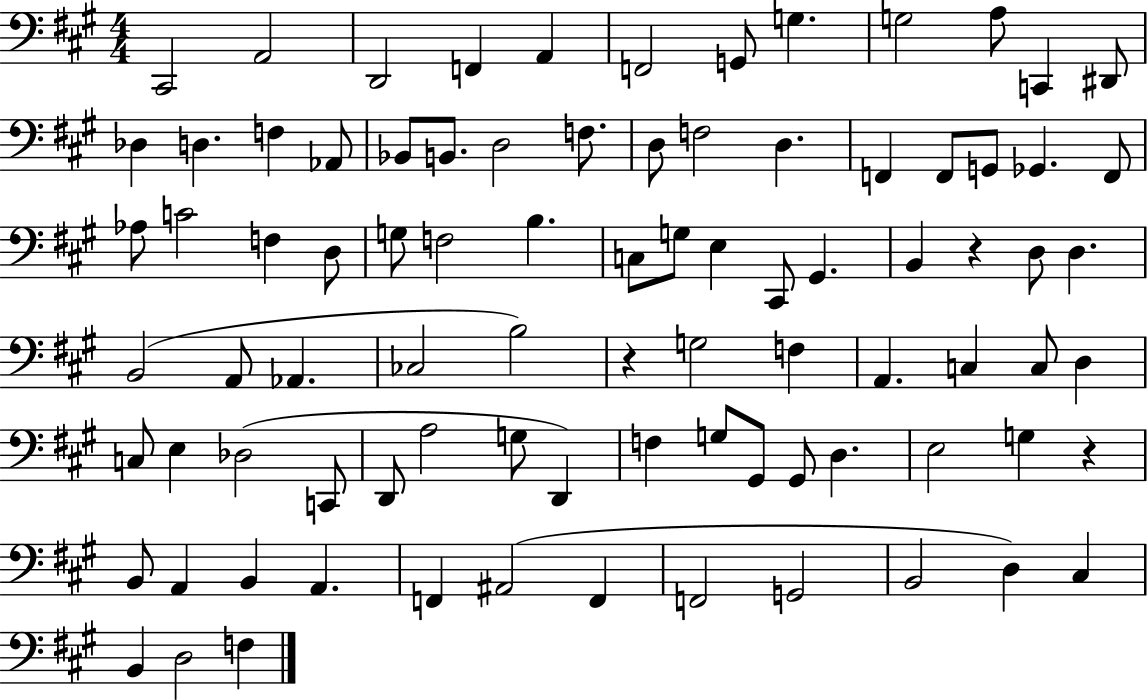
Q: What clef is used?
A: bass